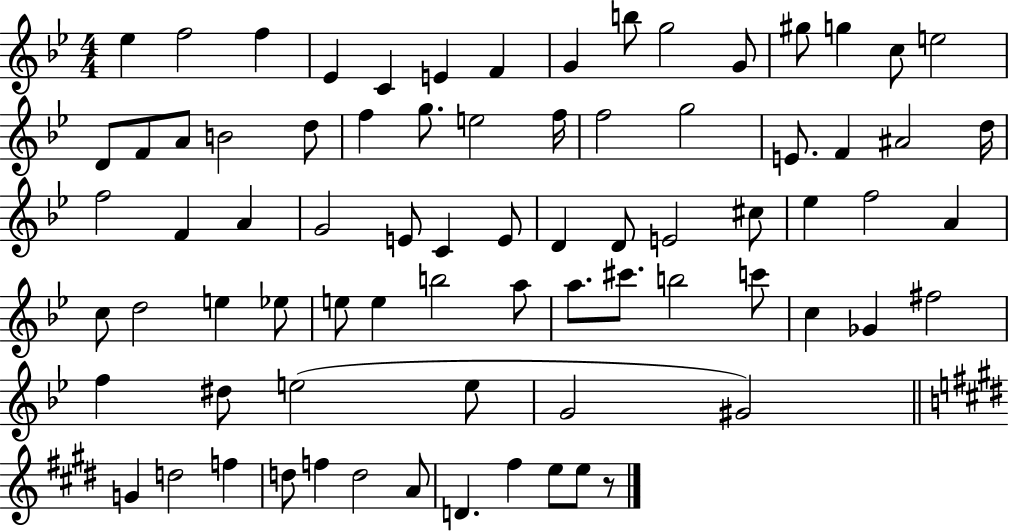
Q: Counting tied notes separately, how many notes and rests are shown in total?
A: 77